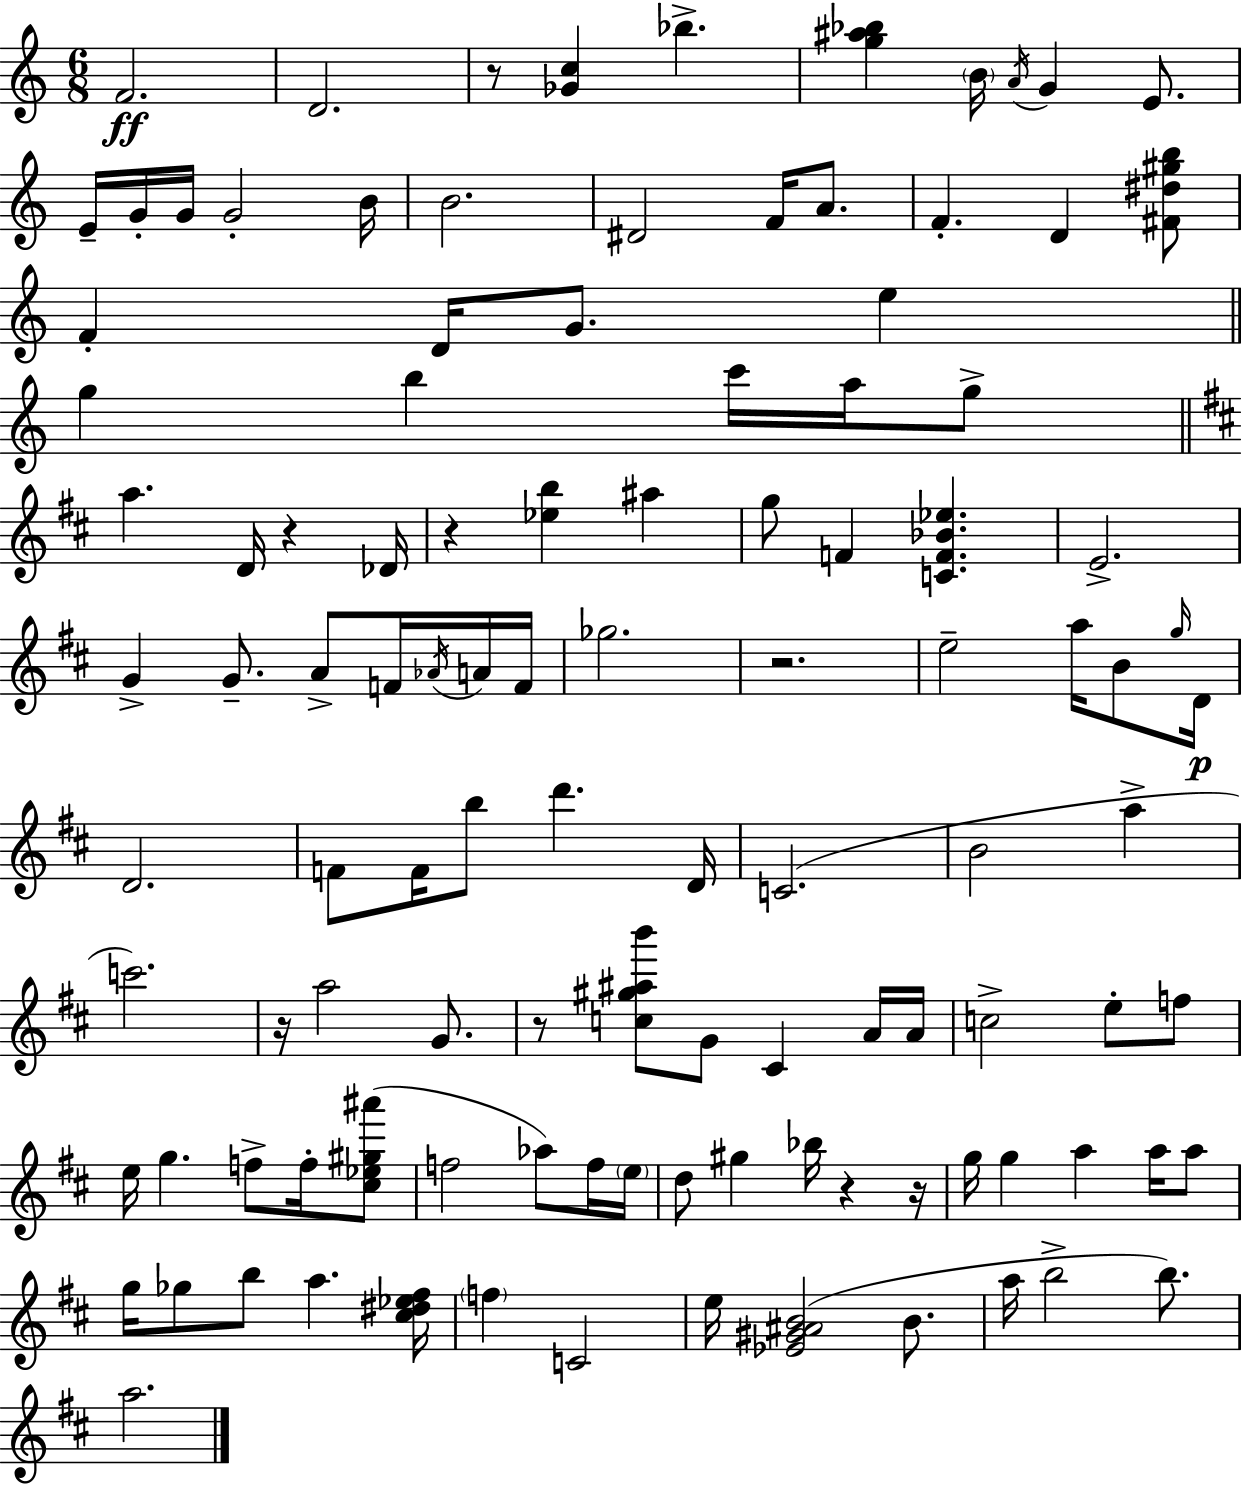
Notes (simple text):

F4/h. D4/h. R/e [Gb4,C5]/q Bb5/q. [G5,A#5,Bb5]/q B4/s {A4/s} G4/q E4/e. E4/s G4/s G4/s G4/h B4/s B4/h. D#4/h F4/s A4/e. F4/q. D4/q [F#4,D#5,G#5,B5]/e F4/q D4/s G4/e. E5/q G5/q B5/q C6/s A5/s G5/e A5/q. D4/s R/q Db4/s R/q [Eb5,B5]/q A#5/q G5/e F4/q [C4,F4,Bb4,Eb5]/q. E4/h. G4/q G4/e. A4/e F4/s {Ab4/s} A4/s F4/s Gb5/h. R/h. E5/h A5/s B4/e {G5/s} D4/s D4/h. F4/e F4/s B5/e D6/q. D4/s C4/h. B4/h A5/q C6/h. R/s A5/h G4/e. R/e [C5,G#5,A#5,B6]/e G4/e C#4/q A4/s A4/s C5/h E5/e F5/e E5/s G5/q. F5/e F5/s [C#5,Eb5,G#5,A#6]/e F5/h Ab5/e F5/s E5/s D5/e G#5/q Bb5/s R/q R/s G5/s G5/q A5/q A5/s A5/e G5/s Gb5/e B5/e A5/q. [C#5,D#5,Eb5,F#5]/s F5/q C4/h E5/s [Eb4,G#4,A#4,B4]/h B4/e. A5/s B5/h B5/e. A5/h.